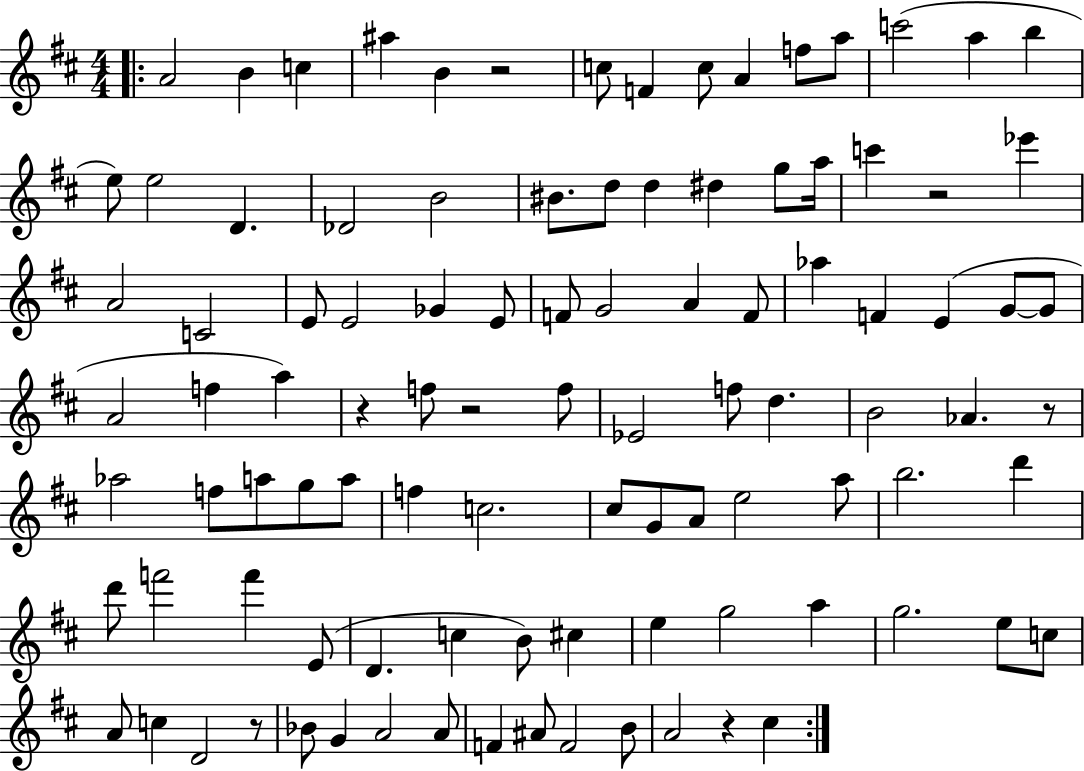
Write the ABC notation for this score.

X:1
T:
M:4/4
L:1/8
K:D
|: A4 B2 =c2 | ^a2 B2 z4 | =c =F2 =c A2 =f a | (=c'4 a2 b2 |
e) e4 D3 | _D4 B4 | ^B3/2 d d2 ^d2 g a/2 | =c'2 z4 _e'2 |
A4 =C4 | E E4 _G2 E | =F G4 A2 =F | _a2 =F2 (E2 G- G |
A4 =f2 a2) | z2 =f z4 =f | _E4 =f d3 | B4 _A3 z |
_a4 =f =a g =a | =f2 =c6 | c G A e4 a | b6 d'2 |
d' =f'4 =f'2 (E | D3 =c2 B) ^c2 | e2 g4 a2 | g6 e =c |
A =c2 D4 z | _B G2 A4 A | =F2 ^A =F4 B | A4 z2 c2 :|